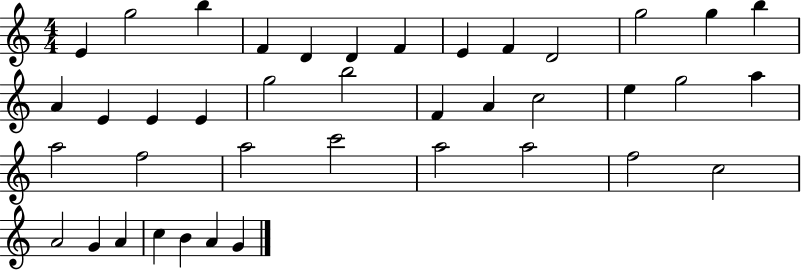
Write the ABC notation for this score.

X:1
T:
M:4/4
L:1/8
K:C
E2 g4 b2 | F2 D2 D2 F2 | E2 F2 D4 | g4 g2 b2 |
A2 E2 E2 E2 | g4 b4 | F2 A2 c4 | e2 g4 a2 |
a4 f4 | a4 c'4 | a4 a4 | f4 c4 |
A4 G2 A2 | c2 B2 A2 G2 |]